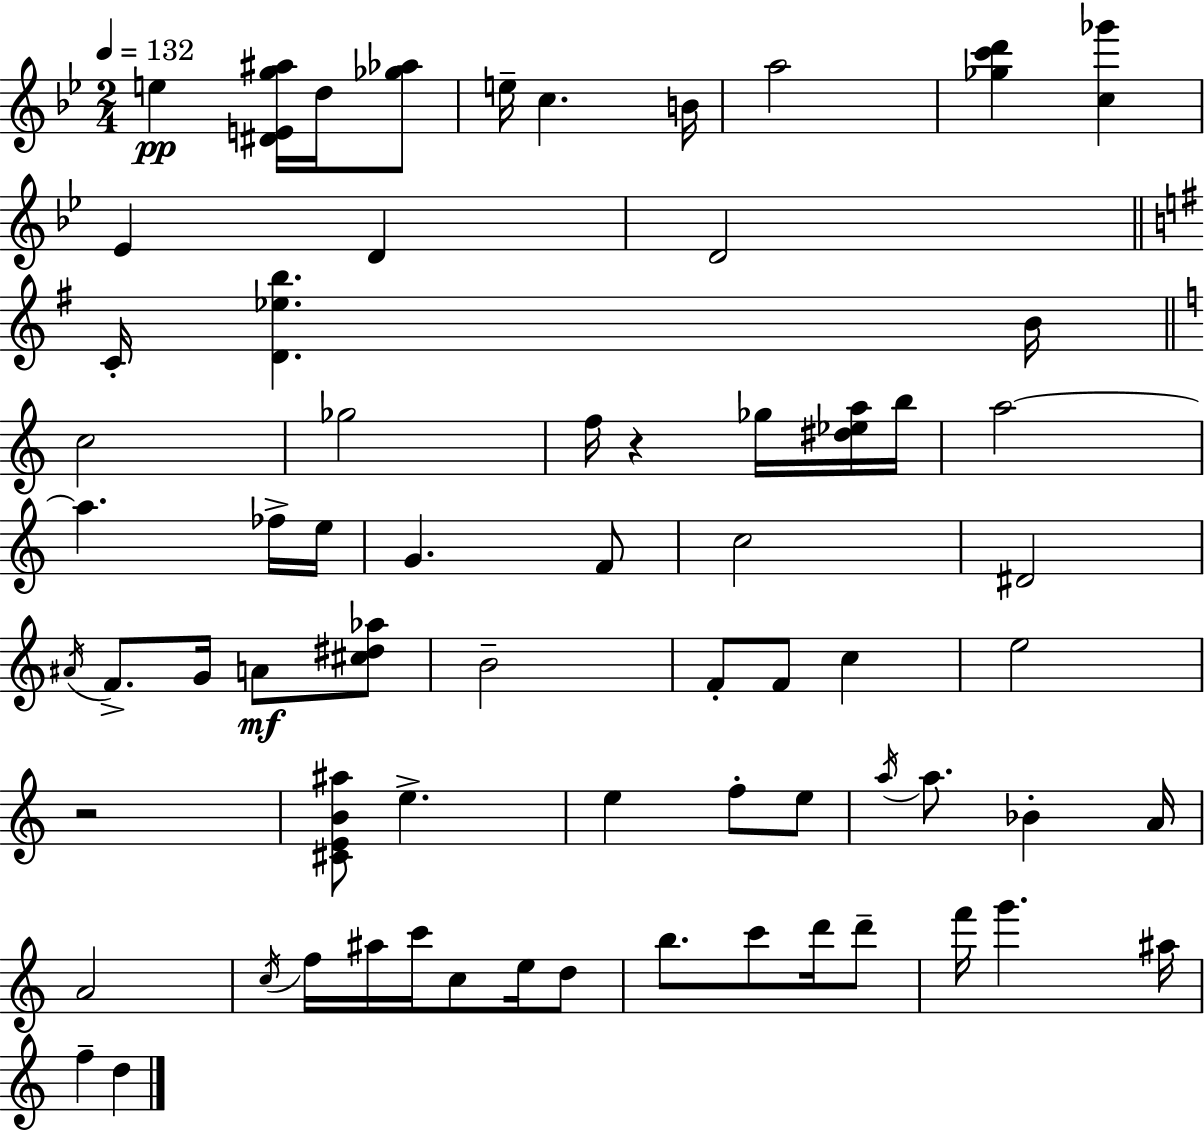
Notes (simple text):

E5/q [D#4,E4,G5,A#5]/s D5/s [Gb5,Ab5]/e E5/s C5/q. B4/s A5/h [Gb5,C6,D6]/q [C5,Gb6]/q Eb4/q D4/q D4/h C4/s [D4,Eb5,B5]/q. B4/s C5/h Gb5/h F5/s R/q Gb5/s [D#5,Eb5,A5]/s B5/s A5/h A5/q. Fb5/s E5/s G4/q. F4/e C5/h D#4/h {A#4/s} F4/e. G4/s A4/e [C#5,D#5,Ab5]/e B4/h F4/e F4/e C5/q E5/h R/h [C#4,E4,B4,A#5]/e E5/q. E5/q F5/e E5/e {A5/s} A5/e. Bb4/q A4/s A4/h {C5/s} F5/s A#5/s C6/s C5/e E5/s D5/e B5/e. C6/e D6/s D6/e F6/s G6/q. A#5/s F5/q D5/q